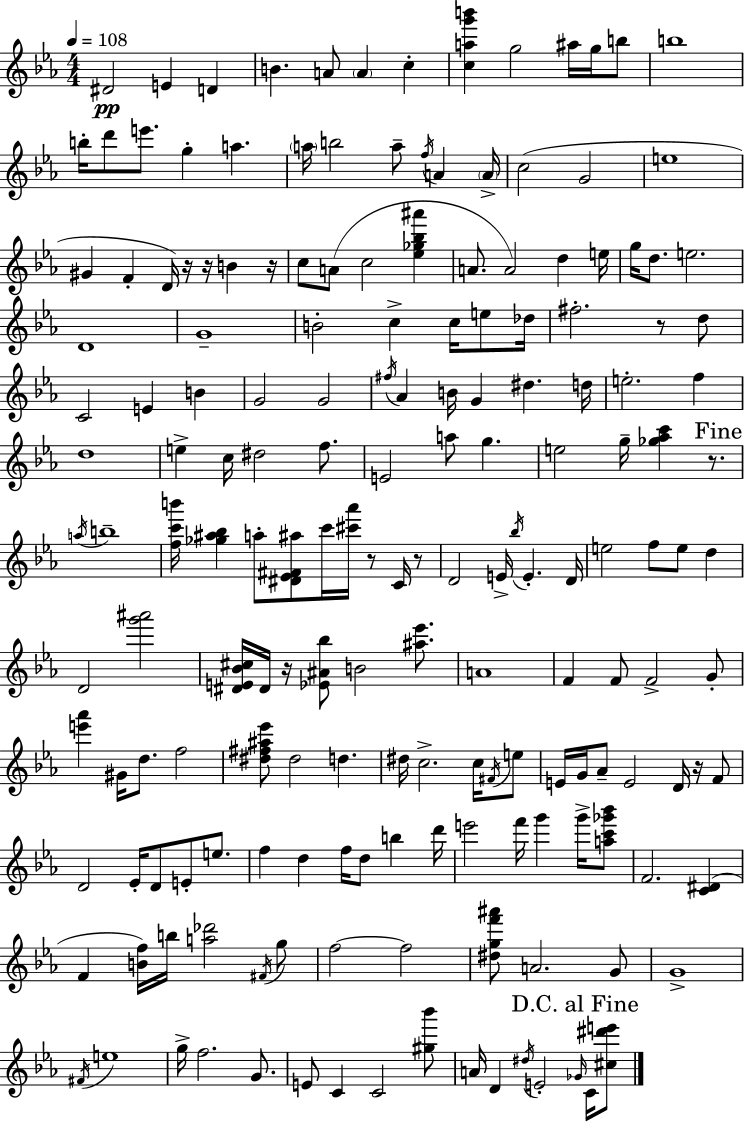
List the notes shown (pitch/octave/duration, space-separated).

D#4/h E4/q D4/q B4/q. A4/e A4/q C5/q [C5,A5,G6,B6]/q G5/h A#5/s G5/s B5/e B5/w B5/s D6/e E6/e. G5/q A5/q. A5/s B5/h A5/e {F5/s} A4/q A4/s C5/h G4/h E5/w G#4/q F4/q D4/s R/s R/s B4/q R/s C5/e A4/e C5/h [Eb5,Gb5,Bb5,A#6]/q A4/e. A4/h D5/q E5/s G5/s D5/e. E5/h. D4/w G4/w B4/h C5/q C5/s E5/e Db5/s F#5/h. R/e D5/e C4/h E4/q B4/q G4/h G4/h {F#5/s} Ab4/q B4/s G4/q D#5/q. D5/s E5/h. F5/q D5/w E5/q C5/s D#5/h F5/e. E4/h A5/e G5/q. E5/h G5/s [Gb5,Ab5,C6]/q R/e. {A5/s} B5/w [F5,C6,B6]/s [Gb5,A#5,Bb5]/q A5/e [D#4,Eb4,F#4,A#5]/e C6/s [C#6,Ab6]/s R/e C4/s R/e D4/h E4/s {Bb5/s} E4/q. D4/s E5/h F5/e E5/e D5/q D4/h [G6,A#6]/h [D#4,E4,Bb4,C#5]/s D#4/s R/s [Eb4,A#4,Bb5]/e B4/h [A#5,Eb6]/e. A4/w F4/q F4/e F4/h G4/e [E6,Ab6]/q G#4/s D5/e. F5/h [D#5,F#5,A#5,Eb6]/e D#5/h D5/q. D#5/s C5/h. C5/s {F#4/s} E5/e E4/s G4/s Ab4/e E4/h D4/s R/s F4/e D4/h Eb4/s D4/e E4/e E5/e. F5/q D5/q F5/s D5/e B5/q D6/s E6/h F6/s G6/q G6/s [A5,C6,Gb6,Bb6]/e F4/h. [C4,D#4]/q F4/q [B4,F5]/s B5/s [A5,Db6]/h {F#4/s} G5/e F5/h F5/h [D#5,G5,F6,A#6]/e A4/h. G4/e G4/w {F#4/s} E5/w G5/s F5/h. G4/e. E4/e C4/q C4/h [G#5,Bb6]/e A4/s D4/q {D#5/s} E4/h {Gb4/s} C4/s [C#5,D#6,E6]/e